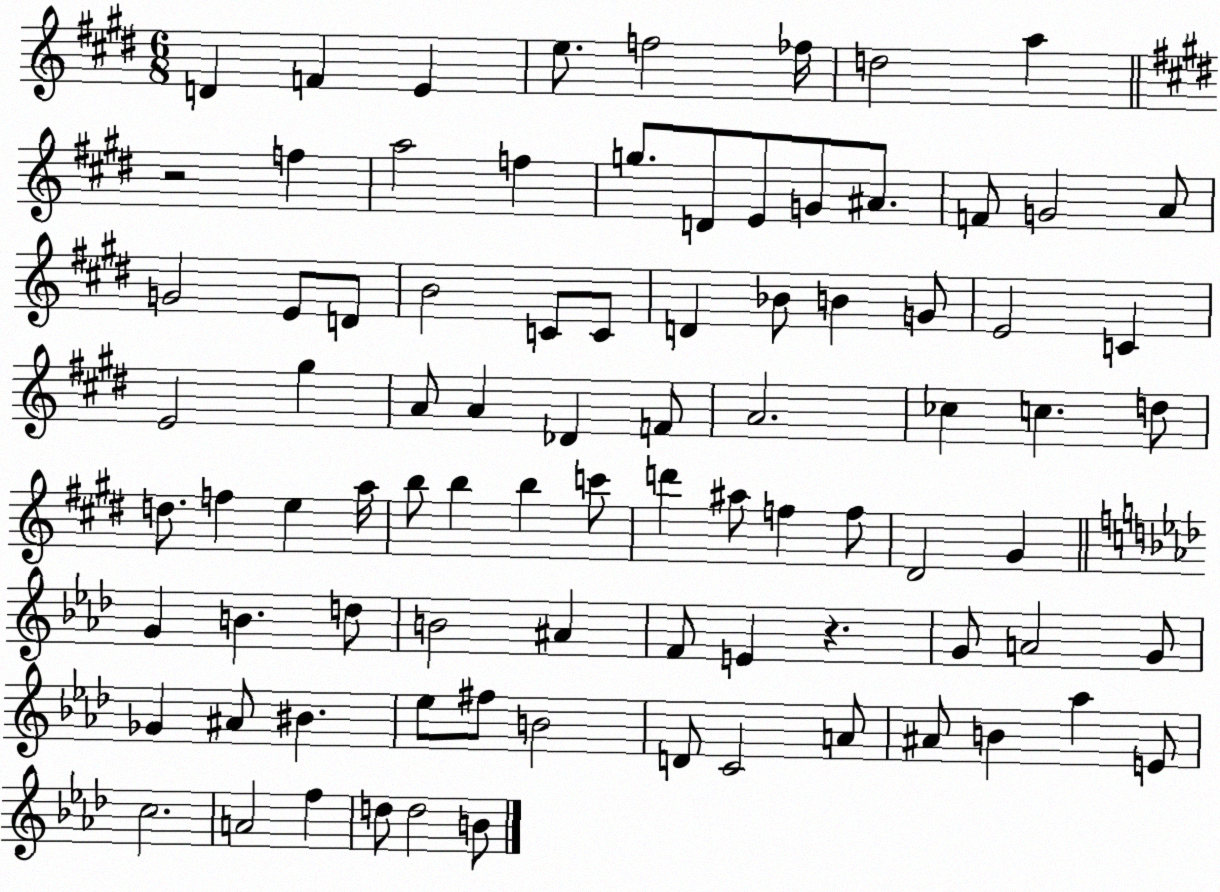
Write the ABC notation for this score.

X:1
T:
M:6/8
L:1/8
K:E
=D2 =F2 E2 | e3/2 =f4 _f/2 | =d4 a2 ||
K:E
z4 =f2 | a4 =f2 | =g3/2 =D E =G ^A3/2 | =F =G4 A |
=G4 E =D | B4 =C =C | =D2 _B =B2 =G | E4 =C2 |
E4 g2 | A A2 _D2 =F | A6 | _c2 =c3 =d |
=d3/2 =f2 e2 a/2 | b b2 b2 =c' | =d'2 ^a =f2 =f | D4 G2 ||
K:Ab
G2 =B3 =d | =B4 ^A2 | F =E2 z3 | G =A4 G |
_G2 ^A ^B3 | e ^f =B4 | =D C4 =A | ^A =B2 _a2 =E |
c6 | =A4 f2 | =d =d4 =B |]